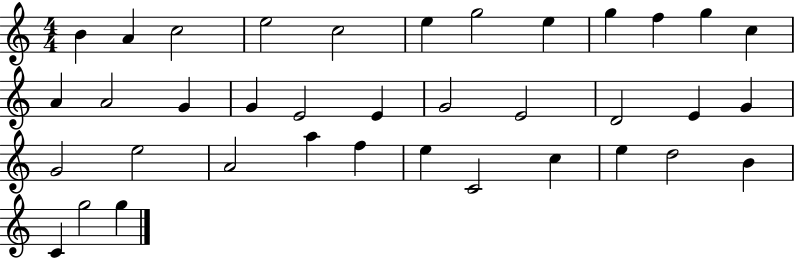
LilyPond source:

{
  \clef treble
  \numericTimeSignature
  \time 4/4
  \key c \major
  b'4 a'4 c''2 | e''2 c''2 | e''4 g''2 e''4 | g''4 f''4 g''4 c''4 | \break a'4 a'2 g'4 | g'4 e'2 e'4 | g'2 e'2 | d'2 e'4 g'4 | \break g'2 e''2 | a'2 a''4 f''4 | e''4 c'2 c''4 | e''4 d''2 b'4 | \break c'4 g''2 g''4 | \bar "|."
}